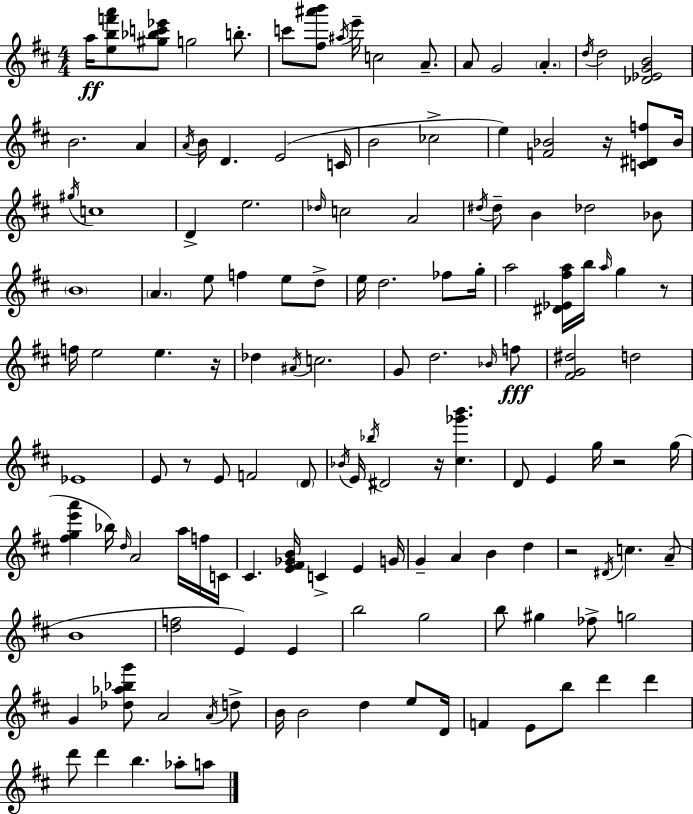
A5/s [E5,B5,F6,A6]/e [G#5,Bb5,C6,Eb6]/e G5/h B5/e. C6/e [F#5,A#6,B6]/e {A#5/s} E6/s C5/h A4/e. A4/e G4/h A4/q. {D5/s} D5/h [Db4,Eb4,G4,B4]/h B4/h. A4/q {A4/s} B4/s D4/q. E4/h C4/s B4/h Cb5/h E5/q [F4,Bb4]/h R/s [C4,D#4,F5]/e Bb4/s {G#5/s} C5/w D4/q E5/h. {Db5/s} C5/h A4/h {D#5/s} D#5/e B4/q Db5/h Bb4/e B4/w A4/q. E5/e F5/q E5/e D5/e E5/s D5/h. Fb5/e G5/s A5/h [D#4,Eb4,F#5,A5]/s B5/s {A5/s} G5/q R/e F5/s E5/h E5/q. R/s Db5/q {A#4/s} C5/h. G4/e D5/h. {Bb4/s} F5/e [F#4,G4,D#5]/h D5/h Eb4/w E4/e R/e E4/e F4/h D4/e {Bb4/s} E4/s {Bb5/s} D#4/h R/s [C#5,Gb6,B6]/q. D4/e E4/q G5/s R/h G5/s [F#5,G5,E6,A6]/q Bb5/s {D5/s} A4/h A5/s F5/s C4/s C#4/q. [E4,F#4,Gb4,B4]/s C4/q E4/q G4/s G4/q A4/q B4/q D5/q R/h {D#4/s} C5/q. A4/e B4/w [D5,F5]/h E4/q E4/q B5/h G5/h B5/e G#5/q Fb5/e G5/h G4/q [Db5,Ab5,Bb5,G6]/e A4/h {A4/s} D5/e B4/s B4/h D5/q E5/e D4/s F4/q E4/e B5/e D6/q D6/q D6/e D6/q B5/q. Ab5/e A5/e